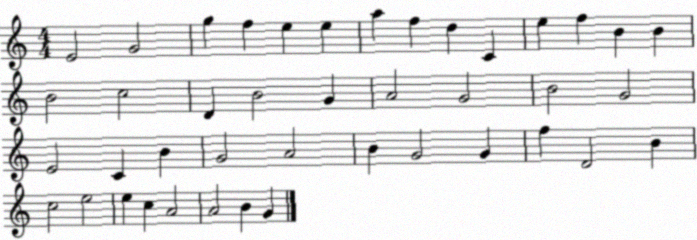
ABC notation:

X:1
T:
M:4/4
L:1/8
K:C
E4 G4 | g2 f2 e2 e2 | a2 f2 d2 C2 | e2 f2 B2 B2 |
B4 c4 | D2 B4 G2 | A4 G4 | B4 G4 |
E4 C2 B2 | G4 A4 | B2 G4 G2 | f2 D4 B2 |
c4 e4 | e2 c2 A4 | A4 B2 G2 |]